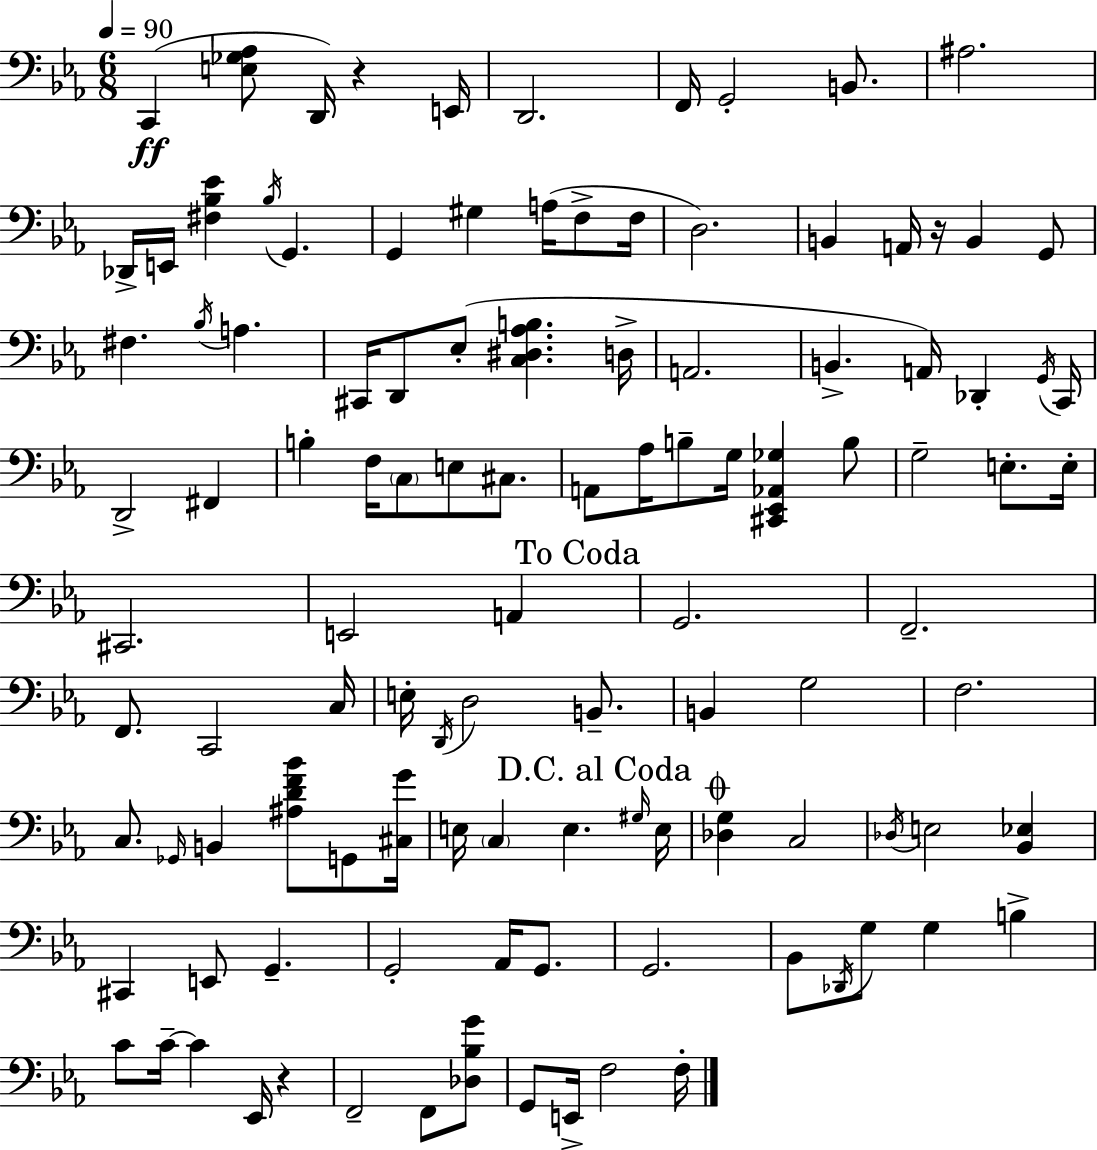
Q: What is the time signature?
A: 6/8